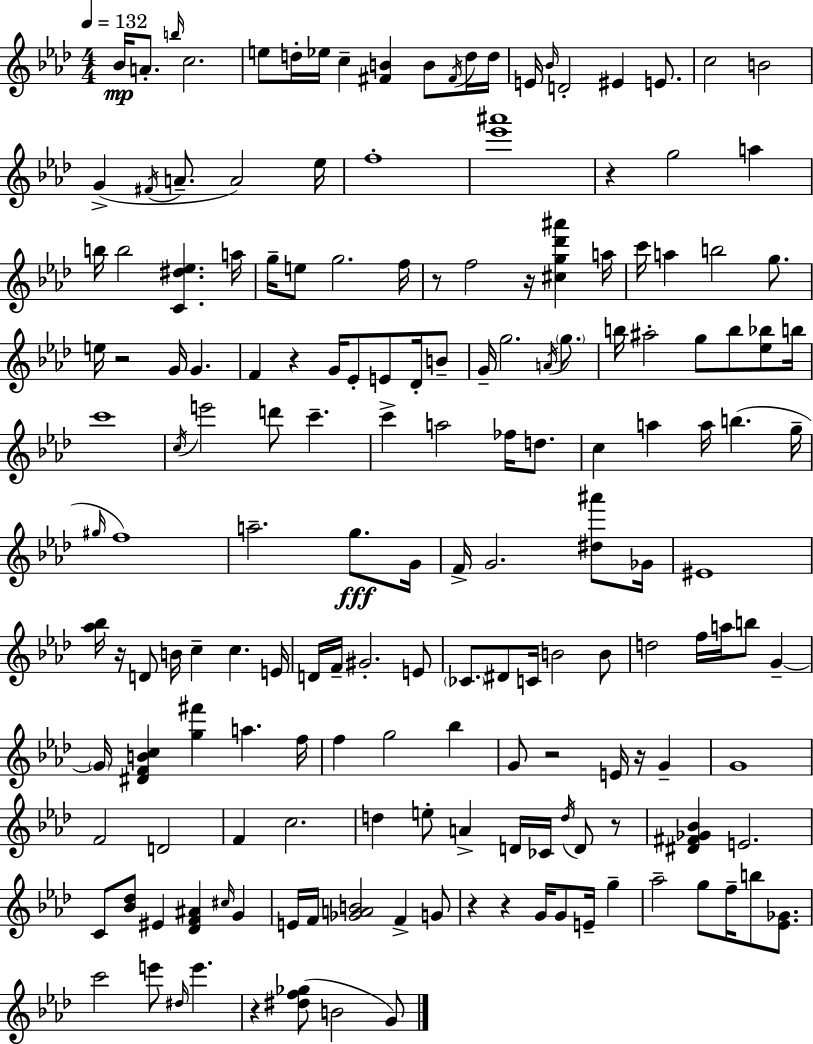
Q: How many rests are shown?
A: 12